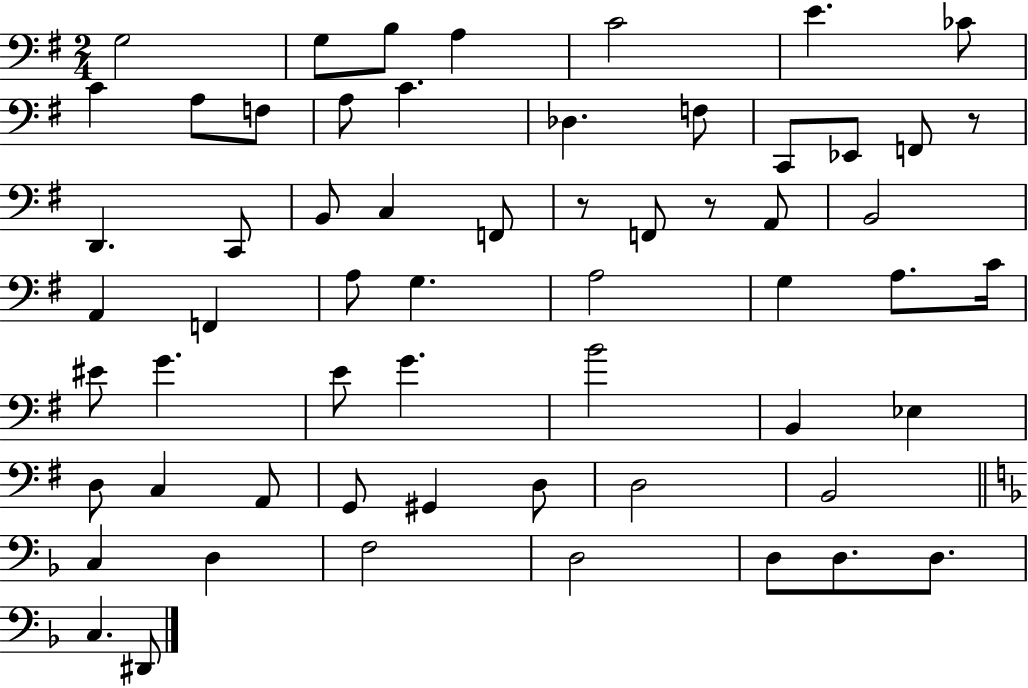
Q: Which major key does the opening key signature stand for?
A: G major